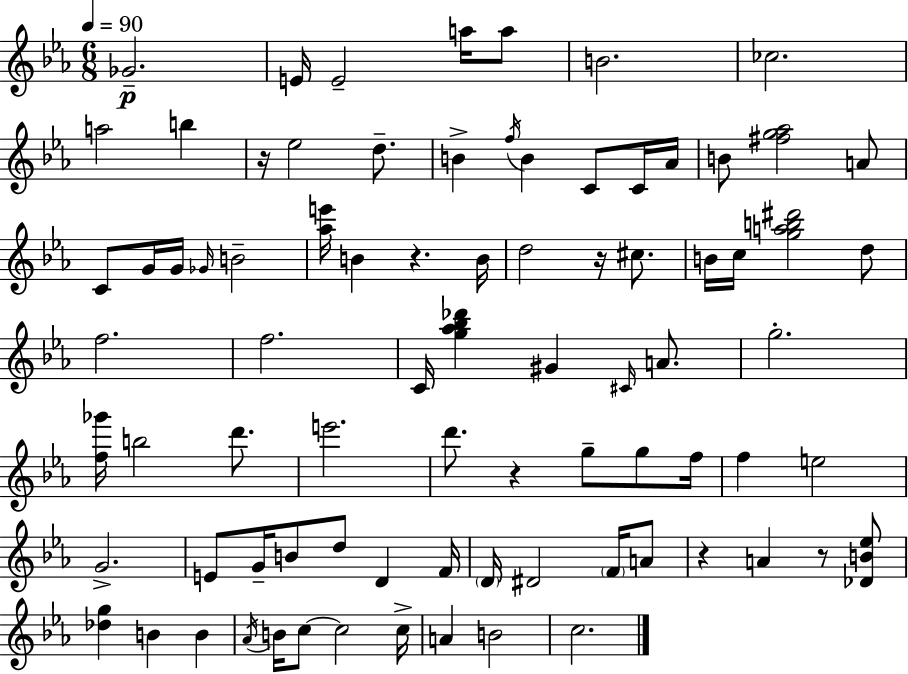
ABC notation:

X:1
T:
M:6/8
L:1/8
Q:1/4=90
K:Eb
!p!!tenuto!_G6 | =E/2 !tenuto!=E4 =a/2 =a | =B6 | _c6 |
=a4 =b2 | z/2 e4 !tenuto!d3/2 | !accent!=B2 {/f/2} =B2 C C/2 A/2 | =B [^fga]4 =A |
C G/2 G/2 {_G/2} !tenuto!=B4 | [a=e']/2 =B2 z3 =B/2 | d4 z/2 ^c3/2 | =B/2 c/2 [g=a=b^d']4 =d |
f6 | f6 | C/2 [gab_d']2 ^G2 {^C/2} =A3/2 | .g6 |
[f_g']/2 =b4 d'3/2 | =e'6 | d'3/2 z2 !tenuto!g g f/2 | f2 =e4 |
!accent!G6 | =E !tenuto!G/2 =B d D2 F/2 | D/2 ^D4 F/2 =A | z2 =A2 z [_D=Be] |
[_dg]2 =B2 =B2 | {/A/2} =B/2 c- c4 !accent!c/2 | =A2 =B4 | c6 |]